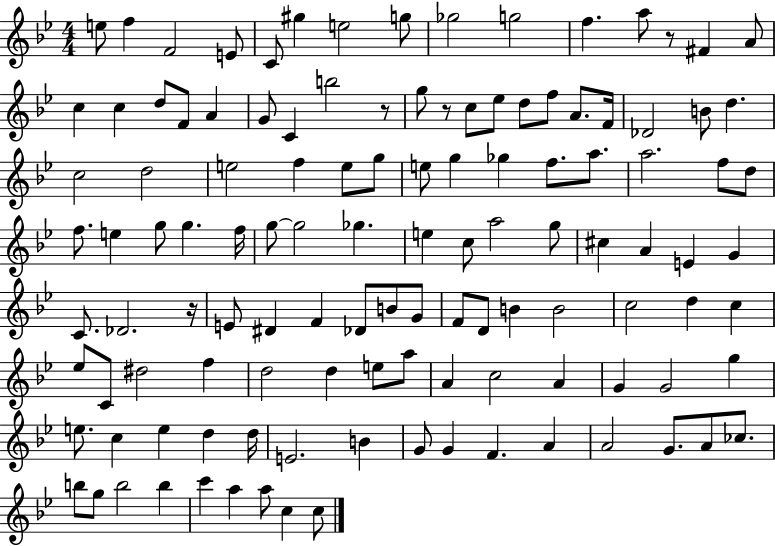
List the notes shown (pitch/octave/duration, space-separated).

E5/e F5/q F4/h E4/e C4/e G#5/q E5/h G5/e Gb5/h G5/h F5/q. A5/e R/e F#4/q A4/e C5/q C5/q D5/e F4/e A4/q G4/e C4/q B5/h R/e G5/e R/e C5/e Eb5/e D5/e F5/e A4/e. F4/s Db4/h B4/e D5/q. C5/h D5/h E5/h F5/q E5/e G5/e E5/e G5/q Gb5/q F5/e. A5/e. A5/h. F5/e D5/e F5/e. E5/q G5/e G5/q. F5/s G5/e G5/h Gb5/q. E5/q C5/e A5/h G5/e C#5/q A4/q E4/q G4/q C4/e. Db4/h. R/s E4/e D#4/q F4/q Db4/e B4/e G4/e F4/e D4/e B4/q B4/h C5/h D5/q C5/q Eb5/e C4/e D#5/h F5/q D5/h D5/q E5/e A5/e A4/q C5/h A4/q G4/q G4/h G5/q E5/e. C5/q E5/q D5/q D5/s E4/h. B4/q G4/e G4/q F4/q. A4/q A4/h G4/e. A4/e Cb5/e. B5/e G5/e B5/h B5/q C6/q A5/q A5/e C5/q C5/e